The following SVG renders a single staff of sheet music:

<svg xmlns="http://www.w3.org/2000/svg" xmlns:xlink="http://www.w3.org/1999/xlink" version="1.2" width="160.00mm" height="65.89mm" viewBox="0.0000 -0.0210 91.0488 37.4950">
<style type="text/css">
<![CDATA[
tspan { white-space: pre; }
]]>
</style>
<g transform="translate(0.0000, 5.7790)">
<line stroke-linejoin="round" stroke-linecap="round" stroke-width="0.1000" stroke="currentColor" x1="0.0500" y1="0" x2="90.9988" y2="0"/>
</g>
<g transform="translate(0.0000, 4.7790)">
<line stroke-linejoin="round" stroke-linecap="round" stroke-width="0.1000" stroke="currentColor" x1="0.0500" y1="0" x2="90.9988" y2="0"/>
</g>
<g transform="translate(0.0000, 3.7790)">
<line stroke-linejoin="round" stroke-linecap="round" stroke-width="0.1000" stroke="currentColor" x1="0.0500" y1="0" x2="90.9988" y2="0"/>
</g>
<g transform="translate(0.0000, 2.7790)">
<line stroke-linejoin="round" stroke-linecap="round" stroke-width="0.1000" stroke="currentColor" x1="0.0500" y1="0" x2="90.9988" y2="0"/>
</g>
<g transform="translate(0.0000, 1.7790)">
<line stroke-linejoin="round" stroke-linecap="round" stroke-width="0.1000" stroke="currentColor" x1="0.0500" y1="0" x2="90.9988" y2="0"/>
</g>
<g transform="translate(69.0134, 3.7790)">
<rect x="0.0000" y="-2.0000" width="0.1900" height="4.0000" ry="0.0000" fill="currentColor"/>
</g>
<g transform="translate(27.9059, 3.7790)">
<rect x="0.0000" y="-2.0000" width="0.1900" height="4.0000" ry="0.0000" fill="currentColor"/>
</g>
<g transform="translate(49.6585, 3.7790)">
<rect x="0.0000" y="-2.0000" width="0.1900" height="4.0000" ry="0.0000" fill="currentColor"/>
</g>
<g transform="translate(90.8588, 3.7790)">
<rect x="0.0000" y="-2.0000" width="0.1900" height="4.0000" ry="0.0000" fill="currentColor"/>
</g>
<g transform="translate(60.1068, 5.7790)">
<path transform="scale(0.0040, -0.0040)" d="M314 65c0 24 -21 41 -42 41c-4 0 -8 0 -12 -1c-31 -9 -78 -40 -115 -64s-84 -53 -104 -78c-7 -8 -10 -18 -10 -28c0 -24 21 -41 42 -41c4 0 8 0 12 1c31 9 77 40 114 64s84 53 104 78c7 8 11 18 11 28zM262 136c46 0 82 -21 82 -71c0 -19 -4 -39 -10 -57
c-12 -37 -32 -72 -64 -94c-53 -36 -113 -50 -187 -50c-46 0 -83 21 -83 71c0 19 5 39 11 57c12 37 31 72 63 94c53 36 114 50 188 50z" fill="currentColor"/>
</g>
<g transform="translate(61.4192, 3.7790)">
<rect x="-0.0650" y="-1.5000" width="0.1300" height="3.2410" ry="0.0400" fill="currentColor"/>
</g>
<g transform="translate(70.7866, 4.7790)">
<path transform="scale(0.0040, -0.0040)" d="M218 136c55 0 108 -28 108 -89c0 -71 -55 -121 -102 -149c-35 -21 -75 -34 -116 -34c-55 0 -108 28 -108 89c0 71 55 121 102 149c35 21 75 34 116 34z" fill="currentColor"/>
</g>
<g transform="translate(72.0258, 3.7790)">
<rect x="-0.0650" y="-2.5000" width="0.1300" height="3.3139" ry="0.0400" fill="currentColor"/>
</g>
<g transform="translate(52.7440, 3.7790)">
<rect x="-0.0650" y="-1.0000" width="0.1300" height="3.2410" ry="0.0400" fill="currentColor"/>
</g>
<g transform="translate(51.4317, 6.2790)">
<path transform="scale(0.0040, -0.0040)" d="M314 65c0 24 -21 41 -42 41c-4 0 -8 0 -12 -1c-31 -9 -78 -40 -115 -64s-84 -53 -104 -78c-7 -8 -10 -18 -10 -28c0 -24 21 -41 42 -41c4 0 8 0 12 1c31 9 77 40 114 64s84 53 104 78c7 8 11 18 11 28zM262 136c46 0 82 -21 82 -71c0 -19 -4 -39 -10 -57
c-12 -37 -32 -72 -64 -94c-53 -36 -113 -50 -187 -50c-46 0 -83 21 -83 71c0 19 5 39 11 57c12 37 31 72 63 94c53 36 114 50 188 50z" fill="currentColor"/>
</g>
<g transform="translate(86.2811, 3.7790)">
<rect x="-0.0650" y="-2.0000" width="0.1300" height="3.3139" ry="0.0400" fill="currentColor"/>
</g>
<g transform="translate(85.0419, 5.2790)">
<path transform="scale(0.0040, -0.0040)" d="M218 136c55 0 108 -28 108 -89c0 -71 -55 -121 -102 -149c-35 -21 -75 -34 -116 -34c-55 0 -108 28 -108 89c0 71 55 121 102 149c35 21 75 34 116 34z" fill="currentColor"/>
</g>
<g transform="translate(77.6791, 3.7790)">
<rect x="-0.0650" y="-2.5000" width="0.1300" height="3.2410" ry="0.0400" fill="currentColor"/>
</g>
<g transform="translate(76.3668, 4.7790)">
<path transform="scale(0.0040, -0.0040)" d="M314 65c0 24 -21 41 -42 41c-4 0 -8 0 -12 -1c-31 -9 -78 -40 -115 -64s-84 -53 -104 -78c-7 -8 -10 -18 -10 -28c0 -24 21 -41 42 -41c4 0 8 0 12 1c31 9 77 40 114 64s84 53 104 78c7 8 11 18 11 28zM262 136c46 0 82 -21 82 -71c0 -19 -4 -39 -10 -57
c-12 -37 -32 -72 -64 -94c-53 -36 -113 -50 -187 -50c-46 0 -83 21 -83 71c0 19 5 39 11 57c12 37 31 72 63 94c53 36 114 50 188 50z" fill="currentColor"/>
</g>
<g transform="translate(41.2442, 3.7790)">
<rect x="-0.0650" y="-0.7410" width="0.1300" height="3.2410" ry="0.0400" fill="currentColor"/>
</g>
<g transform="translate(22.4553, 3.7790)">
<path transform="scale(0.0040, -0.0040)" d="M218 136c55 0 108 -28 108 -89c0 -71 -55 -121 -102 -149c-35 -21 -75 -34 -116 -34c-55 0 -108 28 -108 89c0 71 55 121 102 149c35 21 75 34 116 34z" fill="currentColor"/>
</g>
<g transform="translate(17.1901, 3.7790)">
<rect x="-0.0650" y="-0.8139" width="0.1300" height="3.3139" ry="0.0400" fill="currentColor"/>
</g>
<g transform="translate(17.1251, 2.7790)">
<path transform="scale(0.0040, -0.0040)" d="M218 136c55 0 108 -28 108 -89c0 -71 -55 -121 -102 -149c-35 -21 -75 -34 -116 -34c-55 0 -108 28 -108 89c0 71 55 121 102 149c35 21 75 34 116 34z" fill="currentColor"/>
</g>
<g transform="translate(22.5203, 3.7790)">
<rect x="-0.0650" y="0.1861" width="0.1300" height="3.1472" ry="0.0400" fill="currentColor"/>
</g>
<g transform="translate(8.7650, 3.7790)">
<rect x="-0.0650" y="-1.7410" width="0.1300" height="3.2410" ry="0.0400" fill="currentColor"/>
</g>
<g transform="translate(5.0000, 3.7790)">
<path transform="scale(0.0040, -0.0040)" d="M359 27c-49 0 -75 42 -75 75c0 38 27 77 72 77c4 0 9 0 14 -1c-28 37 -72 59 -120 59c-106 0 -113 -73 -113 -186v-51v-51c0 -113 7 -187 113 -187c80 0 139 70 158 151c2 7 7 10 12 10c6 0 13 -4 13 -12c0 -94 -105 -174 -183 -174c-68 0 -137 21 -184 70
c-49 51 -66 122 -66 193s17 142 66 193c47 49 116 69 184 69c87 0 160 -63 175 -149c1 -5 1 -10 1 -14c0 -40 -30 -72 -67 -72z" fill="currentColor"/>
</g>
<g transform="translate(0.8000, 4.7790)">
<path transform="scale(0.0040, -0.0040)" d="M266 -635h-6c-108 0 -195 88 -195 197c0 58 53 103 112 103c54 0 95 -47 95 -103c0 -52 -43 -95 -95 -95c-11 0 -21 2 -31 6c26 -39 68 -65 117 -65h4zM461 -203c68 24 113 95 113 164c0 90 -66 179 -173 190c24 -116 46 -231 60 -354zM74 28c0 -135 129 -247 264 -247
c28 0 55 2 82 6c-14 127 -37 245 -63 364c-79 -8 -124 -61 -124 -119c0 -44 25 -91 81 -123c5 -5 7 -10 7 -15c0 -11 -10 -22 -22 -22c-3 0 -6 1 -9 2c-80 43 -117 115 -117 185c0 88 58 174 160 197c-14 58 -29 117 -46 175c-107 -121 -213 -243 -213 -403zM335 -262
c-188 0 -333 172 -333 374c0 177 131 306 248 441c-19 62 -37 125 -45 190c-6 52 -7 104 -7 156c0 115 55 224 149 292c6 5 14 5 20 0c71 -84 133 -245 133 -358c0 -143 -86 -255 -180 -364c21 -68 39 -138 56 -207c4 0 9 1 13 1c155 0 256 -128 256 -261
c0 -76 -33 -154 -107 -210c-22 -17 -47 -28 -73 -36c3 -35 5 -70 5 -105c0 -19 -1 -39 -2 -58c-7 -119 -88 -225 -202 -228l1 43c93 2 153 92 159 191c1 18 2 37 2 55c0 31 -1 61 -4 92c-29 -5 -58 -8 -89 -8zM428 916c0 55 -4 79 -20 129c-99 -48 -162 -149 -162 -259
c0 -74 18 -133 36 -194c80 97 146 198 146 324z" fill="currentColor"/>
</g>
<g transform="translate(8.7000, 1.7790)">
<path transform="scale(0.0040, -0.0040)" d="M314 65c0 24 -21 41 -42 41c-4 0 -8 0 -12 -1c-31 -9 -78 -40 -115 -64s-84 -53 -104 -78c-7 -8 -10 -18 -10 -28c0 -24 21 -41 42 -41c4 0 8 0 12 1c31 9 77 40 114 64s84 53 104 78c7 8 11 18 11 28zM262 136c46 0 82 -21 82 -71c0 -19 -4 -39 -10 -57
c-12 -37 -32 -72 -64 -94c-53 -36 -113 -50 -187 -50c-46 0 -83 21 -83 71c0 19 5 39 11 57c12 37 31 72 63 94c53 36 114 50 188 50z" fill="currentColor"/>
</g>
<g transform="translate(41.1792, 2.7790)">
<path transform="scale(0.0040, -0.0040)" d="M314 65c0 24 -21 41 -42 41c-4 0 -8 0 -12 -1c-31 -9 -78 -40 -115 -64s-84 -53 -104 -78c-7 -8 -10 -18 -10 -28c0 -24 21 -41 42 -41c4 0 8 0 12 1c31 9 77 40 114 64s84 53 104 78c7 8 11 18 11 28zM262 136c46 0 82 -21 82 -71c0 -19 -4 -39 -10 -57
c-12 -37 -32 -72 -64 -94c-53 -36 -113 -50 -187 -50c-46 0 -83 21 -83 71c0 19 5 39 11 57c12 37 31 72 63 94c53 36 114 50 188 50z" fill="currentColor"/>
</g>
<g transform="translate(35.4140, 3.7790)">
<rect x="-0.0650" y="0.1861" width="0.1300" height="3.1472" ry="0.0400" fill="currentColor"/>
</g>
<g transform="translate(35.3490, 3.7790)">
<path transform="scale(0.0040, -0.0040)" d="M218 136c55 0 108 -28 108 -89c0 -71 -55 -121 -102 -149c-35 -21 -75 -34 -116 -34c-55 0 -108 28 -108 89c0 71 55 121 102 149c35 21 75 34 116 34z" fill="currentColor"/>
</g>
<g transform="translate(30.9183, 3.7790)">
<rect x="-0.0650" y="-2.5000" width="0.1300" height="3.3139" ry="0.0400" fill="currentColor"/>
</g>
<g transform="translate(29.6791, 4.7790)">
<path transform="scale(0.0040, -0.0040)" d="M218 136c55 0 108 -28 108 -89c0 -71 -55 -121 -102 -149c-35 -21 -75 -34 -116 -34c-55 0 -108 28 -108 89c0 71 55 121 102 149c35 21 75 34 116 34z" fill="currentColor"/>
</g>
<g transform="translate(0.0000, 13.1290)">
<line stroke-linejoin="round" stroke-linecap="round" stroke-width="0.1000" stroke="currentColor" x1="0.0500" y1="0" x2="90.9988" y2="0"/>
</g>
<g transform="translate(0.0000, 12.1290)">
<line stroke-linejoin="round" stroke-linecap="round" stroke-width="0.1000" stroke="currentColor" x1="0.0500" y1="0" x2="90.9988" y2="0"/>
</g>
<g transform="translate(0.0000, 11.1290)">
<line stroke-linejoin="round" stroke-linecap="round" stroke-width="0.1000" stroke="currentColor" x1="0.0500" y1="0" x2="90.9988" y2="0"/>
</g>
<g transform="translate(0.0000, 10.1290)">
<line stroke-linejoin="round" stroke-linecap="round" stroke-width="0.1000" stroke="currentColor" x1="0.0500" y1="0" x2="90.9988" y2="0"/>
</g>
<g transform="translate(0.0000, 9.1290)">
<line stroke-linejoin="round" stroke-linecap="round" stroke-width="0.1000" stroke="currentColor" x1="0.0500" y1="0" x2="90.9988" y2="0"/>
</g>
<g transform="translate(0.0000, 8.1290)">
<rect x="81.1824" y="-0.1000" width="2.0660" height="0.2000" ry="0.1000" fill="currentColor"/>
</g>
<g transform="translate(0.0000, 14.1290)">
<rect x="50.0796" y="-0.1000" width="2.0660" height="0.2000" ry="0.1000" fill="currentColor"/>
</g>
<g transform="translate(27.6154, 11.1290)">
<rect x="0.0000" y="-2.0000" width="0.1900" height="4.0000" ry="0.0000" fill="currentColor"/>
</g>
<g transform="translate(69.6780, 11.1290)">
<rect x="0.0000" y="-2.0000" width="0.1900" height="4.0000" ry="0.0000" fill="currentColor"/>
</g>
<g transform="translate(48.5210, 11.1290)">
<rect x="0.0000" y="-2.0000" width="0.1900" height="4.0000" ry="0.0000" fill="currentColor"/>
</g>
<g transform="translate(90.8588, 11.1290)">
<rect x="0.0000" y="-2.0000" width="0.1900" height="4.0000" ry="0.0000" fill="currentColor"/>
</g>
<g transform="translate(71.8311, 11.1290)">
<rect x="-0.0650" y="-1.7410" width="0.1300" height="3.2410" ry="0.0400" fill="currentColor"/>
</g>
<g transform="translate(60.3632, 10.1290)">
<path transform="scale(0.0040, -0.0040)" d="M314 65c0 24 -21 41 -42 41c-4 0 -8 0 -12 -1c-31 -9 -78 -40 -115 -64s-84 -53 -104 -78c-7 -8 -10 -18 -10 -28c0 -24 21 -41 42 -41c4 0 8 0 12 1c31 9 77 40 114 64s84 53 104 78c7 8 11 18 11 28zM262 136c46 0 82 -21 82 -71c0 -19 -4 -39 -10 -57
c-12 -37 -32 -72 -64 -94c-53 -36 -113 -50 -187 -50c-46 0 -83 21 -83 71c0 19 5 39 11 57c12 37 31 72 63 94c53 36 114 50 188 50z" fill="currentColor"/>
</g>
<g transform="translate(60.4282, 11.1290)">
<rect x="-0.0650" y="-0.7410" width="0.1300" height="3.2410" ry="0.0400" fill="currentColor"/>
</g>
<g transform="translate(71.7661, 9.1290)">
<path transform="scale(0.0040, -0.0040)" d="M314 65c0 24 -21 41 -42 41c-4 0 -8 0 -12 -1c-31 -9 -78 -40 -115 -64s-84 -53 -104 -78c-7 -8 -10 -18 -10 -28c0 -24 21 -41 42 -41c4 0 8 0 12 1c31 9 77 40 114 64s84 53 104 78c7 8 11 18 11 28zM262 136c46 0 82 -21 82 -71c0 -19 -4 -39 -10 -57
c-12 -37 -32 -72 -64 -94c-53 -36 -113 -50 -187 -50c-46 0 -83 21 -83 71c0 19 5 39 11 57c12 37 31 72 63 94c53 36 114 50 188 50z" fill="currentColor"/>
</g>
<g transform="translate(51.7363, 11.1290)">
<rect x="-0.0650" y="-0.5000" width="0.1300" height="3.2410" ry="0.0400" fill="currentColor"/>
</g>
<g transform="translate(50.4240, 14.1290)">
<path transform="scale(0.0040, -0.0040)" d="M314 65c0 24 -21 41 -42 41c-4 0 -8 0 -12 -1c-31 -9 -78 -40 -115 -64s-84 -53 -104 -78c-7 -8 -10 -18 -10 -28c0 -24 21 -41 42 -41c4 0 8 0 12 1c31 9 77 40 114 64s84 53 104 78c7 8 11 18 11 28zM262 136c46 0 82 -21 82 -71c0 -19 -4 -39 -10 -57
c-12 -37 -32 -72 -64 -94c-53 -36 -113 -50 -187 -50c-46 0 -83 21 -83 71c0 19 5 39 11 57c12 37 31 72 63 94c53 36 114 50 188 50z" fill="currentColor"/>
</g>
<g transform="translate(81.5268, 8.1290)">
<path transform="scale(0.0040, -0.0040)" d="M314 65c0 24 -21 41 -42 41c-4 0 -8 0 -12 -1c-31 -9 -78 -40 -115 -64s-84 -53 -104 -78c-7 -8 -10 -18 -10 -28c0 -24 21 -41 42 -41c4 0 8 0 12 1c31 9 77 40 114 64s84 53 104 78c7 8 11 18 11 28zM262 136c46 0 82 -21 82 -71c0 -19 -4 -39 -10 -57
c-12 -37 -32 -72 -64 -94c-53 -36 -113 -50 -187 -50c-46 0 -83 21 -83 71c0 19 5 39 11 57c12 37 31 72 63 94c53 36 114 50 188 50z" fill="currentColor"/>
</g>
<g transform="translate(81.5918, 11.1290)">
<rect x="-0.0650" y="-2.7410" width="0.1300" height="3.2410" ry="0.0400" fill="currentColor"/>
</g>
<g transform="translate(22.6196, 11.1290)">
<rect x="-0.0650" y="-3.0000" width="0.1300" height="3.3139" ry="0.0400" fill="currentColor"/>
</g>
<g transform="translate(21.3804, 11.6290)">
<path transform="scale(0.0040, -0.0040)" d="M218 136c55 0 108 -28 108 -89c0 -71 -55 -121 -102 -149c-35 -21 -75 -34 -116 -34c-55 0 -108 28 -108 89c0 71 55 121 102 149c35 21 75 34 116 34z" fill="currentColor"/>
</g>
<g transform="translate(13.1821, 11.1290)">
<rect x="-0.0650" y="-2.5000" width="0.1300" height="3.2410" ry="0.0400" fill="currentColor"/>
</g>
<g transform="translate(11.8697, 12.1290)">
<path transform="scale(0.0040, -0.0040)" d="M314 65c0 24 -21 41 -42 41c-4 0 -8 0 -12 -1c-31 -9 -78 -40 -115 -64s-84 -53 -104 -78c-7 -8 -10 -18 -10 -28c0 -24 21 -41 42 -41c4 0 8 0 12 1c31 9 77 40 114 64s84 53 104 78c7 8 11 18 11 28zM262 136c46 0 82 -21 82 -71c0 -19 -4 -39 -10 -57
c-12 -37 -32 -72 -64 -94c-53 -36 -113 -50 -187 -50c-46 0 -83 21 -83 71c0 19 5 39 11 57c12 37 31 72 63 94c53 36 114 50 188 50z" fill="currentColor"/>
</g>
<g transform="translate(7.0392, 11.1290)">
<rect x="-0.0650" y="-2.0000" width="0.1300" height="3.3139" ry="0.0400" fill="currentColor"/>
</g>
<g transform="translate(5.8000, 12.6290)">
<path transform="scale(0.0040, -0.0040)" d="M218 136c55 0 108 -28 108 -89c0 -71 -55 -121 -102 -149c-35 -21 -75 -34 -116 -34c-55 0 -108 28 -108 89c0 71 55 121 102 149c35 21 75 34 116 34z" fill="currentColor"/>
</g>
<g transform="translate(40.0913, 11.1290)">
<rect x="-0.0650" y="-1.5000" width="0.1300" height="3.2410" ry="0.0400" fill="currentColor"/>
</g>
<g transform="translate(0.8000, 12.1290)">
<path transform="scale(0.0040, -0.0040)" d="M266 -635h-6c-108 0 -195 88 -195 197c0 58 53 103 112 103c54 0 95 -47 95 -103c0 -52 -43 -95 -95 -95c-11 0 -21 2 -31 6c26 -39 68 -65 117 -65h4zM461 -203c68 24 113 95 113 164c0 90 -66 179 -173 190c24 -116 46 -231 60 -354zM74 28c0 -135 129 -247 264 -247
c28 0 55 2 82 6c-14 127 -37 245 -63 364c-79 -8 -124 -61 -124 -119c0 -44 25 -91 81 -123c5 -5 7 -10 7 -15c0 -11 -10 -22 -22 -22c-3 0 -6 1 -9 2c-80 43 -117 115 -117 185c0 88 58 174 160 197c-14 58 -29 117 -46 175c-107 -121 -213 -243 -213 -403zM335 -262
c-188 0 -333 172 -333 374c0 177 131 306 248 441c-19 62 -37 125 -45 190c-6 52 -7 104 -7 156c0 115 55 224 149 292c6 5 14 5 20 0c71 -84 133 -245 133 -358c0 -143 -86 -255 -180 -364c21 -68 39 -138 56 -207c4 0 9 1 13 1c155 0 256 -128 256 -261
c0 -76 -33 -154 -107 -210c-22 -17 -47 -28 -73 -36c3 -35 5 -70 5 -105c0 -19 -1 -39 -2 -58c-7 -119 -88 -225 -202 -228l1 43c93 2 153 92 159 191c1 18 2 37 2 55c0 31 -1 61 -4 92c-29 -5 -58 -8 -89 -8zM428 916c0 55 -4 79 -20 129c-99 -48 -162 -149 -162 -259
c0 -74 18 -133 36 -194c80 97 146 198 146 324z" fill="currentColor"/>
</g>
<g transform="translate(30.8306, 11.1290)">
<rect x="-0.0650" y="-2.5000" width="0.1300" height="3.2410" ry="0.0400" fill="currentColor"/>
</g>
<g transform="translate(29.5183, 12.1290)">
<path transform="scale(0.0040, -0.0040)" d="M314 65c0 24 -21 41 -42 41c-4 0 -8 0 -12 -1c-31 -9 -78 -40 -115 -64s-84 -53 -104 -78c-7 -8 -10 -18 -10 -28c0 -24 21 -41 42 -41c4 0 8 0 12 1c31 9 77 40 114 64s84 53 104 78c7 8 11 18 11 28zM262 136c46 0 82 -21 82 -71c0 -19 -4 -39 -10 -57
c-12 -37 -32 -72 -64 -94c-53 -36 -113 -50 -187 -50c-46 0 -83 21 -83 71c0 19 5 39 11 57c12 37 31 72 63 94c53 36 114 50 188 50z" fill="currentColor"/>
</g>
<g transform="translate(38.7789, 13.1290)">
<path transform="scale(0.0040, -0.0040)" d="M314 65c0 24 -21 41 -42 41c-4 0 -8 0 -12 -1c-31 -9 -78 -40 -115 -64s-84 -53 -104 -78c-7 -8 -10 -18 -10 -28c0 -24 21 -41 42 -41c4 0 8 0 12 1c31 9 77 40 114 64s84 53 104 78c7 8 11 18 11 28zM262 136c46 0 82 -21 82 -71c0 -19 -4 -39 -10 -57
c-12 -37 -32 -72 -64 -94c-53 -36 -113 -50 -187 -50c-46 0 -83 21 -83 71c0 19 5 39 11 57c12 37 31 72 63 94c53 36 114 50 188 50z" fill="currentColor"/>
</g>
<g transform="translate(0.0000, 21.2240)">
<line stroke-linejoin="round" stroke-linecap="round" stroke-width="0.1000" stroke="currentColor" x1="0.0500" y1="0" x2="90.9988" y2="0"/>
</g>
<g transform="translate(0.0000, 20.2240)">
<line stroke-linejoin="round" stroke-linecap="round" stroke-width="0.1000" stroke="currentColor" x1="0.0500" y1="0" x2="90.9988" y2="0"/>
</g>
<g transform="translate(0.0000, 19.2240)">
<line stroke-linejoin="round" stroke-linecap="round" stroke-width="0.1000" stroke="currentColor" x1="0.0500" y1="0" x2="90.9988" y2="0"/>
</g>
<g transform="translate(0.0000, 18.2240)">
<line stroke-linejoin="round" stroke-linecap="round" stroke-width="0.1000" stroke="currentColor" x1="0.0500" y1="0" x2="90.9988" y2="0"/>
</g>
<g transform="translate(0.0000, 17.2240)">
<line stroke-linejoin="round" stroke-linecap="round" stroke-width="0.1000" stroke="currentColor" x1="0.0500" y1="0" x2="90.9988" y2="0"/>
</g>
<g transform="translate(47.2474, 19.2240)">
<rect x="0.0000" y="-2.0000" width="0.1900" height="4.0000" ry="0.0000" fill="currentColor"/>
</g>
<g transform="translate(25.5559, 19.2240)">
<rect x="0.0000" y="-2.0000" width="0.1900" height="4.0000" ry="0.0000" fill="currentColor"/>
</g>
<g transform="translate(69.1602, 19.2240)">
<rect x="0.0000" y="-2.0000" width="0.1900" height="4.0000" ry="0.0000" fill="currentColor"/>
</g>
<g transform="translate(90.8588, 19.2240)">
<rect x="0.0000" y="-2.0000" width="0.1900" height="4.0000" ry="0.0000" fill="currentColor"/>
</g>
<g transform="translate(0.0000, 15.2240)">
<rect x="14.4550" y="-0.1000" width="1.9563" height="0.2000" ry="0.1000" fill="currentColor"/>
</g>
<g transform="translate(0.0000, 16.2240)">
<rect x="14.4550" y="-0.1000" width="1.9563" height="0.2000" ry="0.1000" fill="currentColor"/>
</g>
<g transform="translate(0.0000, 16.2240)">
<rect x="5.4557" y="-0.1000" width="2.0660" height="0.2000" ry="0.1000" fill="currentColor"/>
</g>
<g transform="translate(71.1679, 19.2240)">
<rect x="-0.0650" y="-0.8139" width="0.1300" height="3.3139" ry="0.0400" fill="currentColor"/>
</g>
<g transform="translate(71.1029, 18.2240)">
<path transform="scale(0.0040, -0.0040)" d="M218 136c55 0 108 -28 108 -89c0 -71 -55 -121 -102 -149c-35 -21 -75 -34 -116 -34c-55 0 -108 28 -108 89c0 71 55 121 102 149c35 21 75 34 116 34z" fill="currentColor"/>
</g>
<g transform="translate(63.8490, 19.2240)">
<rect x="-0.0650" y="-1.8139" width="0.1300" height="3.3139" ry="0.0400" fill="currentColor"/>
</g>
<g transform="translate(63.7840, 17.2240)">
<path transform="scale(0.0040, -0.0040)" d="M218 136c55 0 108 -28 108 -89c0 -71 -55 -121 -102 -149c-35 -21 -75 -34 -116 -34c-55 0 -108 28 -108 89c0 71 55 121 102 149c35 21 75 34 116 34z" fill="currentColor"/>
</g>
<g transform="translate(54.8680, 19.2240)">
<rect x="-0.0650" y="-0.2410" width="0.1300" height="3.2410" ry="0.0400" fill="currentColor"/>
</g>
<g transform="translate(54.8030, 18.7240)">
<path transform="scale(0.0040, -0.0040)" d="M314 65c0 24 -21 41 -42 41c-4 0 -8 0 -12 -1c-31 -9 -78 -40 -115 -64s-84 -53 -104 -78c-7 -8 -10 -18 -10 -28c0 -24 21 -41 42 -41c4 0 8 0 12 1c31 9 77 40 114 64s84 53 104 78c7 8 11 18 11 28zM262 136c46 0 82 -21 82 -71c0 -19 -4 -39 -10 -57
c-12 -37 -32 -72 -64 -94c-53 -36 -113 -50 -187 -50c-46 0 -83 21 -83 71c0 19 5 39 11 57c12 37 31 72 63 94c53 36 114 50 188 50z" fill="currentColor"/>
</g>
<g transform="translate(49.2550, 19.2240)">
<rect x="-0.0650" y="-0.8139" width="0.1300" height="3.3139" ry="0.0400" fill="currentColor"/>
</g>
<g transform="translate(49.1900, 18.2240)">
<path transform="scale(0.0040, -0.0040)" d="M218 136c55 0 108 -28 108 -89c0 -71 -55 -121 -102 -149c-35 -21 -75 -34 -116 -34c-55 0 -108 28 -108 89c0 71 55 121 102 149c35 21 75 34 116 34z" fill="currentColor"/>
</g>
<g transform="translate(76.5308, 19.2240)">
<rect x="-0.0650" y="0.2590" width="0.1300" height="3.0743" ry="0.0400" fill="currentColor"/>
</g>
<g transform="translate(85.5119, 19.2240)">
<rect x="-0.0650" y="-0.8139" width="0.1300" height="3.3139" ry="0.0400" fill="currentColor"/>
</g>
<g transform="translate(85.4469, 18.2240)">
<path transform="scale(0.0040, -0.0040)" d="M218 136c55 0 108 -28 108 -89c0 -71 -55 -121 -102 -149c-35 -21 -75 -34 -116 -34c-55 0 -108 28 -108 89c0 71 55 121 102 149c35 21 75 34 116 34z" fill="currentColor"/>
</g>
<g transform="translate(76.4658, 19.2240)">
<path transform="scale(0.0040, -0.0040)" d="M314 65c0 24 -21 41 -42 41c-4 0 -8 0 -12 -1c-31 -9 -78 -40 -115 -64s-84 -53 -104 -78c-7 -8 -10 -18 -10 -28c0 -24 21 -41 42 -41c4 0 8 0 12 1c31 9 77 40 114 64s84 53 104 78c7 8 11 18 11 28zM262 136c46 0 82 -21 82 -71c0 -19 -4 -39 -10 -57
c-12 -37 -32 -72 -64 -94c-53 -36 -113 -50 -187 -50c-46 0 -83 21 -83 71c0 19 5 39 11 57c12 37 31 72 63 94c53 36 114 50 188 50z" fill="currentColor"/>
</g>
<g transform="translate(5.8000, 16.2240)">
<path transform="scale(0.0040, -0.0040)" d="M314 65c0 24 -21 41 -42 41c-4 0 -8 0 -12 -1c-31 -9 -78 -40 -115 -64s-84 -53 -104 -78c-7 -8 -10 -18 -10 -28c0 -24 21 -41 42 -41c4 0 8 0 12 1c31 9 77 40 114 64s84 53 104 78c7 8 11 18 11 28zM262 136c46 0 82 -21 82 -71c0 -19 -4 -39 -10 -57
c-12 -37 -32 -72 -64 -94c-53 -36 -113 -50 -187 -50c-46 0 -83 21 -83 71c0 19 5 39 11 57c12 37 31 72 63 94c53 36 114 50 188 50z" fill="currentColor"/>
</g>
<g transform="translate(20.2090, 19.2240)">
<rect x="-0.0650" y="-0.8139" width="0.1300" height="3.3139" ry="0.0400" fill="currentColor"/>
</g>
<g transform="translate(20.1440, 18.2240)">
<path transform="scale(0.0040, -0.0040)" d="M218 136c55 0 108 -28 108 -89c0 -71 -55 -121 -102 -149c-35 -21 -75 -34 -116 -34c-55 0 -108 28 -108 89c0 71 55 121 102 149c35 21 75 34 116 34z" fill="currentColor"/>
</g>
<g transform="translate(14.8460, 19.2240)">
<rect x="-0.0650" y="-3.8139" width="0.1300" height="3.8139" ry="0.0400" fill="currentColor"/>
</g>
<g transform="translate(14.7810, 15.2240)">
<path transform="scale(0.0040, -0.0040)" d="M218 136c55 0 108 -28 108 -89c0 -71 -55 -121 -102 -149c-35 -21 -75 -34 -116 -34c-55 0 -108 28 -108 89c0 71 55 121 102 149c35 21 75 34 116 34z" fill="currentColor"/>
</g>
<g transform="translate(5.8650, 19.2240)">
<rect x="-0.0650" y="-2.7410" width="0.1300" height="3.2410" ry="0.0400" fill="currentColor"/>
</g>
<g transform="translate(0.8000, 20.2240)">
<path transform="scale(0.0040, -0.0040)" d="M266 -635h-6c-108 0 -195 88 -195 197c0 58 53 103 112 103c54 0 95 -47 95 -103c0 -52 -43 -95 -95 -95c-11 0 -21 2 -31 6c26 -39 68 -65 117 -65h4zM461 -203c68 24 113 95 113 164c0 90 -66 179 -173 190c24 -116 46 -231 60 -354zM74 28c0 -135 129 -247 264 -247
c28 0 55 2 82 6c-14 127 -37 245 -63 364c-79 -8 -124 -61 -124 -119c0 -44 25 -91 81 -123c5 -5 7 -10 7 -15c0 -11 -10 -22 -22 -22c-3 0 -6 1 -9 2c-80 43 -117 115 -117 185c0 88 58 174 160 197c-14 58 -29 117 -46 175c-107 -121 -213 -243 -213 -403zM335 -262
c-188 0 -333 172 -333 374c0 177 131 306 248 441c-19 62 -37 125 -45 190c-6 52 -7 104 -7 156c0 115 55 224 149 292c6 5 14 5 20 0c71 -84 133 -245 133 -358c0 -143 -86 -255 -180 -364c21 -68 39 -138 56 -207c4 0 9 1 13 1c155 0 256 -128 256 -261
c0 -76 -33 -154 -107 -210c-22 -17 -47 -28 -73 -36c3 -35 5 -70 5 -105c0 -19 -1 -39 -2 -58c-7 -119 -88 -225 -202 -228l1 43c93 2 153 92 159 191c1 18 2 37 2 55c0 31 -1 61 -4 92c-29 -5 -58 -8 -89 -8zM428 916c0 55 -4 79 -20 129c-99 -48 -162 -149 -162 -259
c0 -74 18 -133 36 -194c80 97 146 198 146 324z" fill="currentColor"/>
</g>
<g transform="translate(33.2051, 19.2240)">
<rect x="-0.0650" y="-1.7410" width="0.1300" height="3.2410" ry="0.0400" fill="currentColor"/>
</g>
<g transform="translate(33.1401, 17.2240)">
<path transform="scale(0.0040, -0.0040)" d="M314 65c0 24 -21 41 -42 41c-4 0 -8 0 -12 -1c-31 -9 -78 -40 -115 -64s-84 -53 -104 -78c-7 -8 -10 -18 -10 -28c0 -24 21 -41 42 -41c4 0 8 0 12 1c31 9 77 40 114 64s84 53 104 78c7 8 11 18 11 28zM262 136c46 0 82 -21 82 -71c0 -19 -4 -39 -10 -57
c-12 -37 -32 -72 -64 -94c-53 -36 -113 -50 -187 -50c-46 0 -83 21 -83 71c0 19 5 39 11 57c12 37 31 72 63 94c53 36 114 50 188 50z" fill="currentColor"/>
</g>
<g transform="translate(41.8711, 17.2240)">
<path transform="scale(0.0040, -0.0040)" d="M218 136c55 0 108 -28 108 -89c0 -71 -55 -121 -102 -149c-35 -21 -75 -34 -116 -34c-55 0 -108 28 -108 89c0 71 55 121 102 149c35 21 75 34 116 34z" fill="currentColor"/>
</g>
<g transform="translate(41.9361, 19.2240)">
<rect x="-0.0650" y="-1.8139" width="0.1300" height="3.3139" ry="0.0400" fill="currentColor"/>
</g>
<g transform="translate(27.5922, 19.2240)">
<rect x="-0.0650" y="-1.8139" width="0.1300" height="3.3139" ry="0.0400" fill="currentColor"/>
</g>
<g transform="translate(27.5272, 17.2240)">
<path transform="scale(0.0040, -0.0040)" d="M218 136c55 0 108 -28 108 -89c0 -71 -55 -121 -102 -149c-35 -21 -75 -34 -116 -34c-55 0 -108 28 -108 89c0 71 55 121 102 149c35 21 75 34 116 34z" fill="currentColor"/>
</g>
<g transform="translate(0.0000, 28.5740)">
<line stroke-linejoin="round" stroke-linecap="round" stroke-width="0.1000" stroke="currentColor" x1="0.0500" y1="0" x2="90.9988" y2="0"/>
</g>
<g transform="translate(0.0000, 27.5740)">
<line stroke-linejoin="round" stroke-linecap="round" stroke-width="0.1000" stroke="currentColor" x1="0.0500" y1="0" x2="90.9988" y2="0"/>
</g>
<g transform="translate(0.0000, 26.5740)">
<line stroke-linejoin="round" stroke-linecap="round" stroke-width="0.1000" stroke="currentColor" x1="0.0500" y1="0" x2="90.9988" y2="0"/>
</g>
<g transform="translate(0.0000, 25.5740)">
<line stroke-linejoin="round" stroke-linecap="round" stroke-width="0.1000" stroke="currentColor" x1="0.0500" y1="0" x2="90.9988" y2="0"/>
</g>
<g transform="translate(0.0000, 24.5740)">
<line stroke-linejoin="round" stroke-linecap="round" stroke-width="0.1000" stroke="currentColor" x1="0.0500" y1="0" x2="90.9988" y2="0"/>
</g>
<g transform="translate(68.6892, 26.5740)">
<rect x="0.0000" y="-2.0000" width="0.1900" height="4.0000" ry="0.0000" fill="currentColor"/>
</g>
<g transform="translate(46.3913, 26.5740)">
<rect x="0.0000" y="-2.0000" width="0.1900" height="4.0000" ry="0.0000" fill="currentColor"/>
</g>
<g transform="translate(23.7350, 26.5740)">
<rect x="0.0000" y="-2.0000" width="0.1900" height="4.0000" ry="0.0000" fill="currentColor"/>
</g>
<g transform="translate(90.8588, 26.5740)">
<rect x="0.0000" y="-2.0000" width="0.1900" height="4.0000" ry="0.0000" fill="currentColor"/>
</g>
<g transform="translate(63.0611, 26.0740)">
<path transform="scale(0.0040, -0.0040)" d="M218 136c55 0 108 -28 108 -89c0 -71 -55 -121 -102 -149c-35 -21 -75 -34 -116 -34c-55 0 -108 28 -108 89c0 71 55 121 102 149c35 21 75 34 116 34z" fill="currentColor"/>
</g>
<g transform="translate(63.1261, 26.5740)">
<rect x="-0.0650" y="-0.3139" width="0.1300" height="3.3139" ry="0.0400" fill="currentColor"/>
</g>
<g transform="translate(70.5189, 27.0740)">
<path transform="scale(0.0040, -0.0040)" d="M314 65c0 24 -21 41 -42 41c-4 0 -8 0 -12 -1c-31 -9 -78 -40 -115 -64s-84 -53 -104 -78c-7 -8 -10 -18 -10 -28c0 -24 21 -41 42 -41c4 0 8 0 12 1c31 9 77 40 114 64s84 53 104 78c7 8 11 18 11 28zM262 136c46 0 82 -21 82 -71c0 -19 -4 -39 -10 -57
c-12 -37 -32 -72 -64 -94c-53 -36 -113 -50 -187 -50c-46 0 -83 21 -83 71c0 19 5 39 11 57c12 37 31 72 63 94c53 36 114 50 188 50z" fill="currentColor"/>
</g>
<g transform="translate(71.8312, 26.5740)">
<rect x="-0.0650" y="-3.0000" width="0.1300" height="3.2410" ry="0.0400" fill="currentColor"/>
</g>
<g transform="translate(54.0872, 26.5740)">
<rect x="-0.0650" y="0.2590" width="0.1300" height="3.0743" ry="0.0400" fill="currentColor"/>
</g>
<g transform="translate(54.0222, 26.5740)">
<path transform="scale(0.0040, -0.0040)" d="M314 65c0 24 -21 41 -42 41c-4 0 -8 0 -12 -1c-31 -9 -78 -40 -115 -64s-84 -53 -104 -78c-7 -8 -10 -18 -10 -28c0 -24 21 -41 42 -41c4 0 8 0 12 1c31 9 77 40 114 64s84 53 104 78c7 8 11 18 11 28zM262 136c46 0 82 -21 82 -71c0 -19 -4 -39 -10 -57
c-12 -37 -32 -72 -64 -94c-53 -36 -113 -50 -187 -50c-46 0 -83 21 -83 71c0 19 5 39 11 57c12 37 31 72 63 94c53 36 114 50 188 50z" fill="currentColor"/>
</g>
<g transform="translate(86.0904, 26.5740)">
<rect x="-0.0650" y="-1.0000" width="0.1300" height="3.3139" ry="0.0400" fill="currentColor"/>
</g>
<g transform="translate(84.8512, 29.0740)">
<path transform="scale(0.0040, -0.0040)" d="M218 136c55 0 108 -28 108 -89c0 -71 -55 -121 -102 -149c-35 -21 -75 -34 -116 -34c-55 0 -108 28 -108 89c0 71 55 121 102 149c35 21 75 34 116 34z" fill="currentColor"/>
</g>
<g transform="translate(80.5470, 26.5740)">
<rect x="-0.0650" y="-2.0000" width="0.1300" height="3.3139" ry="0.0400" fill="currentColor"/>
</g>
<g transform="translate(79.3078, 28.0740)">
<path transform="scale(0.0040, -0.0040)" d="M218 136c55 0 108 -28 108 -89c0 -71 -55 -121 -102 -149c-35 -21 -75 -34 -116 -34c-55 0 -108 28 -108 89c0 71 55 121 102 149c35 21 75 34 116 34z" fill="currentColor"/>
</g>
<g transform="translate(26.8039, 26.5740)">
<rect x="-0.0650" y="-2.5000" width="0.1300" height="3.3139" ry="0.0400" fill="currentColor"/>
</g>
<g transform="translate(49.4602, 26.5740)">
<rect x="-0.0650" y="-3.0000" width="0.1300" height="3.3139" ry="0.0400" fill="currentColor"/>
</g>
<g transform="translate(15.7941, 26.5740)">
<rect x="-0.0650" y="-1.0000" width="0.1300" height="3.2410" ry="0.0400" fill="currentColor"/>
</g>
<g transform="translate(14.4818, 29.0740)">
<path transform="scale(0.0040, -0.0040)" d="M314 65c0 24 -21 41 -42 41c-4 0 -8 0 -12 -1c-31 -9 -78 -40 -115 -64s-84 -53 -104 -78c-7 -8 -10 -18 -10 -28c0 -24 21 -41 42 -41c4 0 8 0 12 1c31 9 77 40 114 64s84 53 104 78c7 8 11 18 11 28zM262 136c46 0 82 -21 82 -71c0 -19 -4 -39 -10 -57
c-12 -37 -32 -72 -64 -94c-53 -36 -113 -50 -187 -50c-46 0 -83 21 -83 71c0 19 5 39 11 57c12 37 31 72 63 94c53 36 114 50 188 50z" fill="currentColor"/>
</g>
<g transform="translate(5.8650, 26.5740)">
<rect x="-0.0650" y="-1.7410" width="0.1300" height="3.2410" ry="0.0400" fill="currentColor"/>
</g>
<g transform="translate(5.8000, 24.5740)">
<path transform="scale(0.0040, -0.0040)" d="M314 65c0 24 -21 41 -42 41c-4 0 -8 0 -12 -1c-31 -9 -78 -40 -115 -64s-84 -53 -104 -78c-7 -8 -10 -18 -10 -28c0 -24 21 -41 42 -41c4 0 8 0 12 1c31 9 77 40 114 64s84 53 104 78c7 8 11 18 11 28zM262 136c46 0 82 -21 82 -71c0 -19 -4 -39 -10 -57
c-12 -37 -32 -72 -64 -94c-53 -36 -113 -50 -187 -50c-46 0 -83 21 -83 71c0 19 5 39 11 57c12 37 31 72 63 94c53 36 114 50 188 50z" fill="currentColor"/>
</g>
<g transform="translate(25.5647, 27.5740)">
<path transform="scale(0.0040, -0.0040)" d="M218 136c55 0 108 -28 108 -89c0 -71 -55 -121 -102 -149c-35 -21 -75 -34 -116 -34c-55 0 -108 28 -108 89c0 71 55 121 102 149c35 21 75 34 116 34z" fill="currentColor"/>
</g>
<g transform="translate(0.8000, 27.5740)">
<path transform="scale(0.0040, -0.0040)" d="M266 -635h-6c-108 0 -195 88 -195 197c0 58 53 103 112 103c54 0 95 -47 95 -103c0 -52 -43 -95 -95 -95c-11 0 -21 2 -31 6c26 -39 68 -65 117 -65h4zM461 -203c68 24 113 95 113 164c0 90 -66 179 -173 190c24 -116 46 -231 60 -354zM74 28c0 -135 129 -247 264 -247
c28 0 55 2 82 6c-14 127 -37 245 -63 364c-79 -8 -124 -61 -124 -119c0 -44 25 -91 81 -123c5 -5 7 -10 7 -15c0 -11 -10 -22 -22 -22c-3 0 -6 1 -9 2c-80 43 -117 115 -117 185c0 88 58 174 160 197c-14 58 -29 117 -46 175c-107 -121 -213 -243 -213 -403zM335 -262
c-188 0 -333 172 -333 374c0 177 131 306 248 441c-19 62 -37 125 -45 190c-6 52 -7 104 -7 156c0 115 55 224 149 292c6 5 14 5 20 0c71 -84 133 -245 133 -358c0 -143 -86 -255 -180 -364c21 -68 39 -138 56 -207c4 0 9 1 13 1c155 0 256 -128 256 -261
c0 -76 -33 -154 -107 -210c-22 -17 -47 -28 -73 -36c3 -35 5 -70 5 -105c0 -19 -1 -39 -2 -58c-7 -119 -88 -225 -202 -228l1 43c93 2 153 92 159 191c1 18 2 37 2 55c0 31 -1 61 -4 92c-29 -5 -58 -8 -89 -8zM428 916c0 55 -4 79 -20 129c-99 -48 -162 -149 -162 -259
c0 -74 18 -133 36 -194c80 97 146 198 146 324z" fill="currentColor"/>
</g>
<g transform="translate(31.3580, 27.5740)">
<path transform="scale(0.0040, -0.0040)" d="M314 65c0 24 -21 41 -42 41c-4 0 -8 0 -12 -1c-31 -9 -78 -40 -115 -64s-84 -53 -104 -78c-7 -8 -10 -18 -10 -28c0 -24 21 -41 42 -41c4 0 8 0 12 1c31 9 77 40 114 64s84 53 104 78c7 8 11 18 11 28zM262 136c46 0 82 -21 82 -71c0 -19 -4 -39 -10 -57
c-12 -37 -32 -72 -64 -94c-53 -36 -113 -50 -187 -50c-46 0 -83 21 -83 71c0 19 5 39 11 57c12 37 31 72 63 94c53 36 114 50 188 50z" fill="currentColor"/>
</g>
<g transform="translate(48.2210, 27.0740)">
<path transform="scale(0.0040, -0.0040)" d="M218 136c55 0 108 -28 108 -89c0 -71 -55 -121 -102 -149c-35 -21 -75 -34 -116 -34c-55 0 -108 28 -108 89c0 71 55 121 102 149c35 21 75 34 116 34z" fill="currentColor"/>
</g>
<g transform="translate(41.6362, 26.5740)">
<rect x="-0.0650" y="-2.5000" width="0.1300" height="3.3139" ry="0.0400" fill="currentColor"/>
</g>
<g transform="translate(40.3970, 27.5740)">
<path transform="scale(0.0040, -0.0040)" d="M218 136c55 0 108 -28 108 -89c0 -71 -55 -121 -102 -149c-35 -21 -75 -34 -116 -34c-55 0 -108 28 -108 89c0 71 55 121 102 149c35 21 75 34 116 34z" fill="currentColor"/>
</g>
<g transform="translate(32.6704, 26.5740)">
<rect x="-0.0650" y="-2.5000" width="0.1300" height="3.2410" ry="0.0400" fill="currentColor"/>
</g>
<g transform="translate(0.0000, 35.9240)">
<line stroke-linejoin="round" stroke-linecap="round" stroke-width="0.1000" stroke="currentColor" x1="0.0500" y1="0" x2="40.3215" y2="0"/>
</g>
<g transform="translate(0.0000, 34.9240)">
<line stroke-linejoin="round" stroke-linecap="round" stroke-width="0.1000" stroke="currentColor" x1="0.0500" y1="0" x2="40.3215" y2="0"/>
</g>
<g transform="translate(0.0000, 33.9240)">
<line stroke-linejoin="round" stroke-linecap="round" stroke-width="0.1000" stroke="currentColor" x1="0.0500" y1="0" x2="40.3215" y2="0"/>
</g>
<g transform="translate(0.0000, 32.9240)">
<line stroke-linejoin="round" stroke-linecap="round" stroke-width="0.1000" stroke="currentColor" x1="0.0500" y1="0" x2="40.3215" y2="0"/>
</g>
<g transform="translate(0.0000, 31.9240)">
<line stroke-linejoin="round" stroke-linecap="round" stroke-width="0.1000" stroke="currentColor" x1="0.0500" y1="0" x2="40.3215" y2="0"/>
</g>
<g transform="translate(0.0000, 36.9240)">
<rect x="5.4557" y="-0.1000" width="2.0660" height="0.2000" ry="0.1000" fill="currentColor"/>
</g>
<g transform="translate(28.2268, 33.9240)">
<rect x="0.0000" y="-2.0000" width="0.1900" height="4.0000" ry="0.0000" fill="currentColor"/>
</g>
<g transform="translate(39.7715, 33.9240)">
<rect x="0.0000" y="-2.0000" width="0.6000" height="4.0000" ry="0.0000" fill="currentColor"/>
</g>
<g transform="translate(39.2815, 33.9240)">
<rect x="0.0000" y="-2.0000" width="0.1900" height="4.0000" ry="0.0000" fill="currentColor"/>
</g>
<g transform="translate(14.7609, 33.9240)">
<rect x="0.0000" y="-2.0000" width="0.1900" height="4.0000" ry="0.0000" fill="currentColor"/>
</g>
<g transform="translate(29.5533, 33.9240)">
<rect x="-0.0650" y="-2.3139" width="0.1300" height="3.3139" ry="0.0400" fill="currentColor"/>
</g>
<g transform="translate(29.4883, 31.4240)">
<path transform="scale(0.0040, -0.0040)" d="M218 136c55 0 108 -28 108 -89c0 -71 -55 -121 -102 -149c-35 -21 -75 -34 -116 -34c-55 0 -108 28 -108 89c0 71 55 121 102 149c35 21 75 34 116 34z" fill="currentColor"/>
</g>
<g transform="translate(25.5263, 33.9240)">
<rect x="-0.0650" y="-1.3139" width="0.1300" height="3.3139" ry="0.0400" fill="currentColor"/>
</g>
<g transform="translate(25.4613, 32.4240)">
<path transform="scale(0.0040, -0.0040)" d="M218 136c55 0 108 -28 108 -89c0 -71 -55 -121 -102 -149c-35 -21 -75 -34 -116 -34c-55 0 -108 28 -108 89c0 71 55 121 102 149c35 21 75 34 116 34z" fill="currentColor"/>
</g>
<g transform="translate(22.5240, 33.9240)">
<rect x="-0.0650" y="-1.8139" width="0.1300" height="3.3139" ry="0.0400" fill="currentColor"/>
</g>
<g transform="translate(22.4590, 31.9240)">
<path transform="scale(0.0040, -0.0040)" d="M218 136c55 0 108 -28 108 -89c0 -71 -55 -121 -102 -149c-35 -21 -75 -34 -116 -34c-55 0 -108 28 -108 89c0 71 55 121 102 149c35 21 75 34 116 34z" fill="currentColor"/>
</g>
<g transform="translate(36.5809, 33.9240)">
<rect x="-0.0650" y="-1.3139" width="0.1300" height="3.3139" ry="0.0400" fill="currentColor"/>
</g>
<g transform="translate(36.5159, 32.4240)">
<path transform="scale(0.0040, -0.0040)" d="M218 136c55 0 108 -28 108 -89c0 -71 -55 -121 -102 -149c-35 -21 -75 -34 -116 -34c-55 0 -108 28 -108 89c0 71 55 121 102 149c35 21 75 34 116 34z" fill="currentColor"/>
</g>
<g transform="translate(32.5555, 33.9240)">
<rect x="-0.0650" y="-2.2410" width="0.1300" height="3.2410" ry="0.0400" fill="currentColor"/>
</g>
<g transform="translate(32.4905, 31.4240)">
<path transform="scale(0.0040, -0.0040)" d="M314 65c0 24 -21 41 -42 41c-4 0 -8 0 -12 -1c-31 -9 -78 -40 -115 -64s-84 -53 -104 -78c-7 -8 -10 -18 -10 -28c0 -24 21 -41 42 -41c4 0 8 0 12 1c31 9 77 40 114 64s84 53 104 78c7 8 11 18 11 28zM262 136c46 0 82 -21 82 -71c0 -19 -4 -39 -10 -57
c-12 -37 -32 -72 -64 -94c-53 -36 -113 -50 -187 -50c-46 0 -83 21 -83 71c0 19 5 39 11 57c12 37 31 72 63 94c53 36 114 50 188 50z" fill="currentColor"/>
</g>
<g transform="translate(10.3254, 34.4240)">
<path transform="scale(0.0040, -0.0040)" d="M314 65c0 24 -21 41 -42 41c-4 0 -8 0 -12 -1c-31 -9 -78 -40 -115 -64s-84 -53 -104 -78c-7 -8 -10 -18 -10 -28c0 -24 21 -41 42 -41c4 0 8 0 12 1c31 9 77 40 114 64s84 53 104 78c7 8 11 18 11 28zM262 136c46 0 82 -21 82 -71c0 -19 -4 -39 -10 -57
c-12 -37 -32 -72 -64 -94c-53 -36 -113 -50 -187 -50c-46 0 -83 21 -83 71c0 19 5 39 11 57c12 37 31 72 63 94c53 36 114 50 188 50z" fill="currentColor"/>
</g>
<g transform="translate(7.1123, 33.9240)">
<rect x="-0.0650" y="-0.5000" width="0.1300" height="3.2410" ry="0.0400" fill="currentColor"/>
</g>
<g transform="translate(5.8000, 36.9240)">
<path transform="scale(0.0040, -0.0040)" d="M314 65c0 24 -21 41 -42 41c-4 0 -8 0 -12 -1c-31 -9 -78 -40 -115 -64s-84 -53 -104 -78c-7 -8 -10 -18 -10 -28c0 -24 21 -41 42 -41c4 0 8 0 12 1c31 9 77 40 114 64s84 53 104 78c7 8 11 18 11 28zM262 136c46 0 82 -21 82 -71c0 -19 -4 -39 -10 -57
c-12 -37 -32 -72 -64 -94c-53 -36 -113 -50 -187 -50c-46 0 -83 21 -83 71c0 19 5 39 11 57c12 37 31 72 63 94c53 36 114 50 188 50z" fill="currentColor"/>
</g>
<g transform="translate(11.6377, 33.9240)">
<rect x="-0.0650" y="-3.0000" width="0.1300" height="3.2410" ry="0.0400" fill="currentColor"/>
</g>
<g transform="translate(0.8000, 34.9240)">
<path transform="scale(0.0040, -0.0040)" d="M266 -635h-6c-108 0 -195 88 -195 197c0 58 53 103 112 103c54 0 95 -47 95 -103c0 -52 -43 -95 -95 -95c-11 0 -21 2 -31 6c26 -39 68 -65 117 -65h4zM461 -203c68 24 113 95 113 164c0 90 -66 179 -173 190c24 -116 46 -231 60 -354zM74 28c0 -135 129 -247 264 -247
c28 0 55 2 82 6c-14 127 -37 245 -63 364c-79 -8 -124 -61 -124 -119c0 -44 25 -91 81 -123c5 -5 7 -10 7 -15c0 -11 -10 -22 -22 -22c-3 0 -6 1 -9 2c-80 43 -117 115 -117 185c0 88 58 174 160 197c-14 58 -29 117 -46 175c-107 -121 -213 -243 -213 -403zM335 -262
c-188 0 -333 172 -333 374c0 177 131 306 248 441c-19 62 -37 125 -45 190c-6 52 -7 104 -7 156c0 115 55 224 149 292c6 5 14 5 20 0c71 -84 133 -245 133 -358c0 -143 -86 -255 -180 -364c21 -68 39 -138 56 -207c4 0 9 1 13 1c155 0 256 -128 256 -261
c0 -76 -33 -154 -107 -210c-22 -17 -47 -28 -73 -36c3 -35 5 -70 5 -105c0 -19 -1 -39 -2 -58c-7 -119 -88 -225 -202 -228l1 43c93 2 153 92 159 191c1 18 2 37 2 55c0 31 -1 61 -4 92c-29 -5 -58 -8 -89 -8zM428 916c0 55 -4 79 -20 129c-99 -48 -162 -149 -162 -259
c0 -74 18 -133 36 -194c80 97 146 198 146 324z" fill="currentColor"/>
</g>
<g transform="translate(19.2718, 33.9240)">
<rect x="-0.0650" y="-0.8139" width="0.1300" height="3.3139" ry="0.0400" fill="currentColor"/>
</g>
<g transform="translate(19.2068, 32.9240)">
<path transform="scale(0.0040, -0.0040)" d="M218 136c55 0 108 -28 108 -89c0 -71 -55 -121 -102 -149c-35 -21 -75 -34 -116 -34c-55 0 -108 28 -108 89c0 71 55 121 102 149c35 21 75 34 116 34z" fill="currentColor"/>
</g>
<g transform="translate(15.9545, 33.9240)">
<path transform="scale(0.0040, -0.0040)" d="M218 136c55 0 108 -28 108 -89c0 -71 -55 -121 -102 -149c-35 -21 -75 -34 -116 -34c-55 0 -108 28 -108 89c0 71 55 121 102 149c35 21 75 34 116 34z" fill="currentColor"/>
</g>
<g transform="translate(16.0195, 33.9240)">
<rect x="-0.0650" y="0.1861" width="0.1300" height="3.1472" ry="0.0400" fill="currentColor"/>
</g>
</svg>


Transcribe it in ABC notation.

X:1
T:
M:C
L:1/8
K:C
f4 d2 B2 | G2 B2 d4 | D4 E4 | G2 G4 F2 |
F2 G4 A2 | G4 E4 | C4 d4 | f4 a4 |
a4 c'2 d2 | f2 f4 f2 | d2 c4 f2 | d2 B4 d2 |
f4 D4 | G2 G4 G2 | A2 B4 c2 | A4 F2 D2 |
C4 A4 | B2 d2 f2 e2 | g2 g4 e2 |]